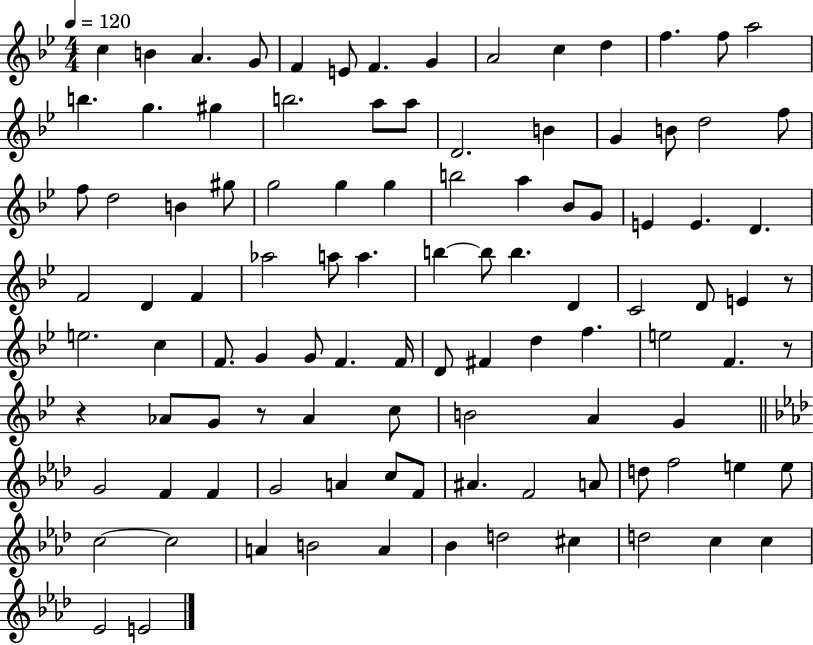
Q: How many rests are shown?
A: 4